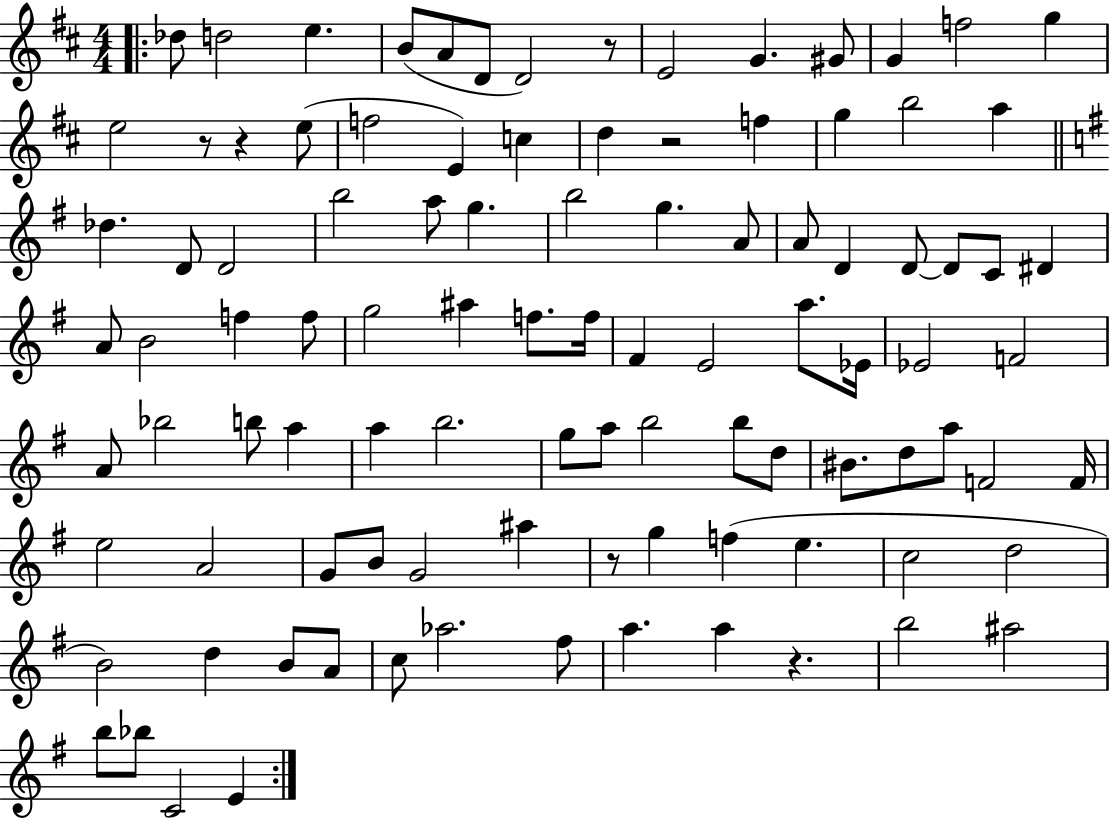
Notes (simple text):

Db5/e D5/h E5/q. B4/e A4/e D4/e D4/h R/e E4/h G4/q. G#4/e G4/q F5/h G5/q E5/h R/e R/q E5/e F5/h E4/q C5/q D5/q R/h F5/q G5/q B5/h A5/q Db5/q. D4/e D4/h B5/h A5/e G5/q. B5/h G5/q. A4/e A4/e D4/q D4/e D4/e C4/e D#4/q A4/e B4/h F5/q F5/e G5/h A#5/q F5/e. F5/s F#4/q E4/h A5/e. Eb4/s Eb4/h F4/h A4/e Bb5/h B5/e A5/q A5/q B5/h. G5/e A5/e B5/h B5/e D5/e B#4/e. D5/e A5/e F4/h F4/s E5/h A4/h G4/e B4/e G4/h A#5/q R/e G5/q F5/q E5/q. C5/h D5/h B4/h D5/q B4/e A4/e C5/e Ab5/h. F#5/e A5/q. A5/q R/q. B5/h A#5/h B5/e Bb5/e C4/h E4/q